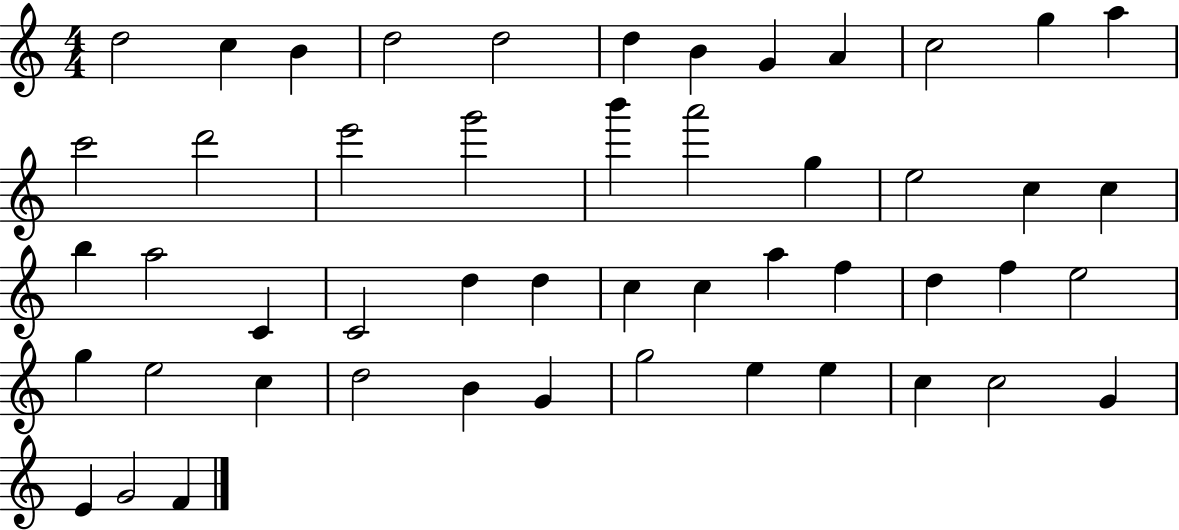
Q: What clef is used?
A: treble